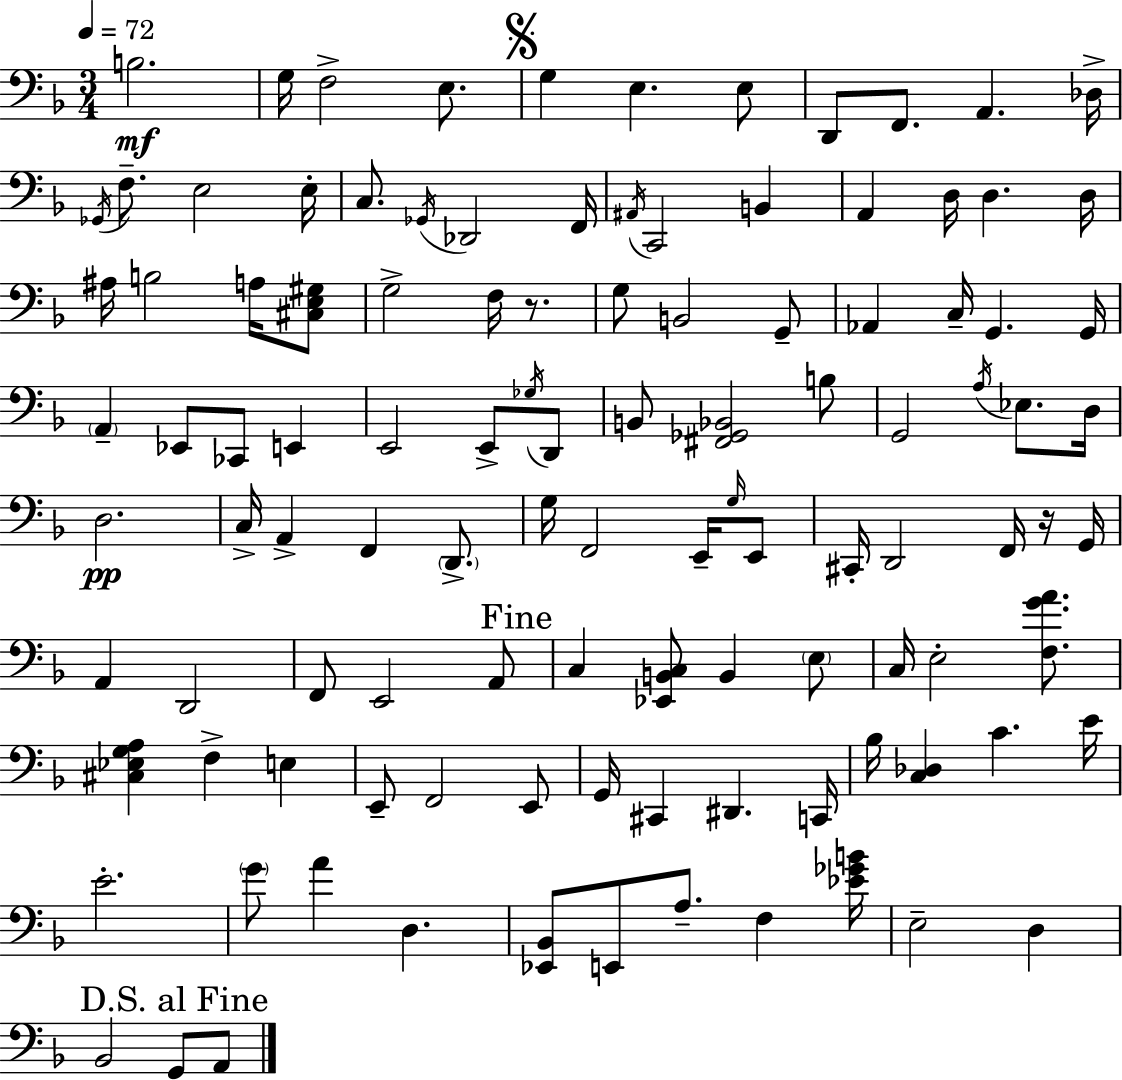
X:1
T:
M:3/4
L:1/8
Q:1/4=72
K:F clef=bass
!mf!=B,6 | G,/2 !accent!F,4 E,3/2 !segno!| G,2 E,3 E, | D,, F,,3/2 A,,3 !accent!_D,/2 |
{/_G,,/2} !tenuto!F,3/2 E,4 .E,/2 | C,3/2 {/_G,,/2} _D,,4 F,,/2 | {/^A,,/2} C,,4 =B,,2 | A,,2 D,/2 D,3 D,/2 |
^A,/2 =B,4 =A,/2 [^C,E,^G,] | !accent!G,4 F,/2 z3/2 | G, =B,,4 !tenuto!G,, | _A,,2 !tenuto!C,/2 G,,3 G,,/2 |
!tenuto!A,,2 _E,, _C,, =E,,2 | E,,4 !accent!E,, {/_G,/2} D,, | =B,, [^F,,_G,,_B,,]4 =B, | G,,4 {/A,/2} _E,3/2 D,/2 |
!pp!D,6 | !accent!C,/2 !accent!A,,2 F,,2 !accent!D,,3/2 | G,/2 F,,4 !tenuto!E,,/2 {G,/2} E,, | .^C,,/2 D,,4 F,,/2 z/2 G,,/2 |
A,,2 D,,4 | F,, E,,4 A,, "^Fine"| C,2 [_E,,=B,,C,] =B,,2 =E, | C,/2 .E,4 [F,GA]3/2 |
[^C,_E,G,A,]2 !accent!F,2 =E,2 | !tenuto!E,, F,,4 E,, | G,,/2 ^C,,2 ^D,,3 =C,,/2 | B,/2 [C,_D,]2 C3 E/2 |
.E6 | G A2 D,3 | [_E,,B,,] =E,, !tenuto!A,3/2 F,2 [_E_G=B]/2 | !tenuto!E,4 D,2 |
B,,4 G,, A,, "^D.S. al Fine"|]